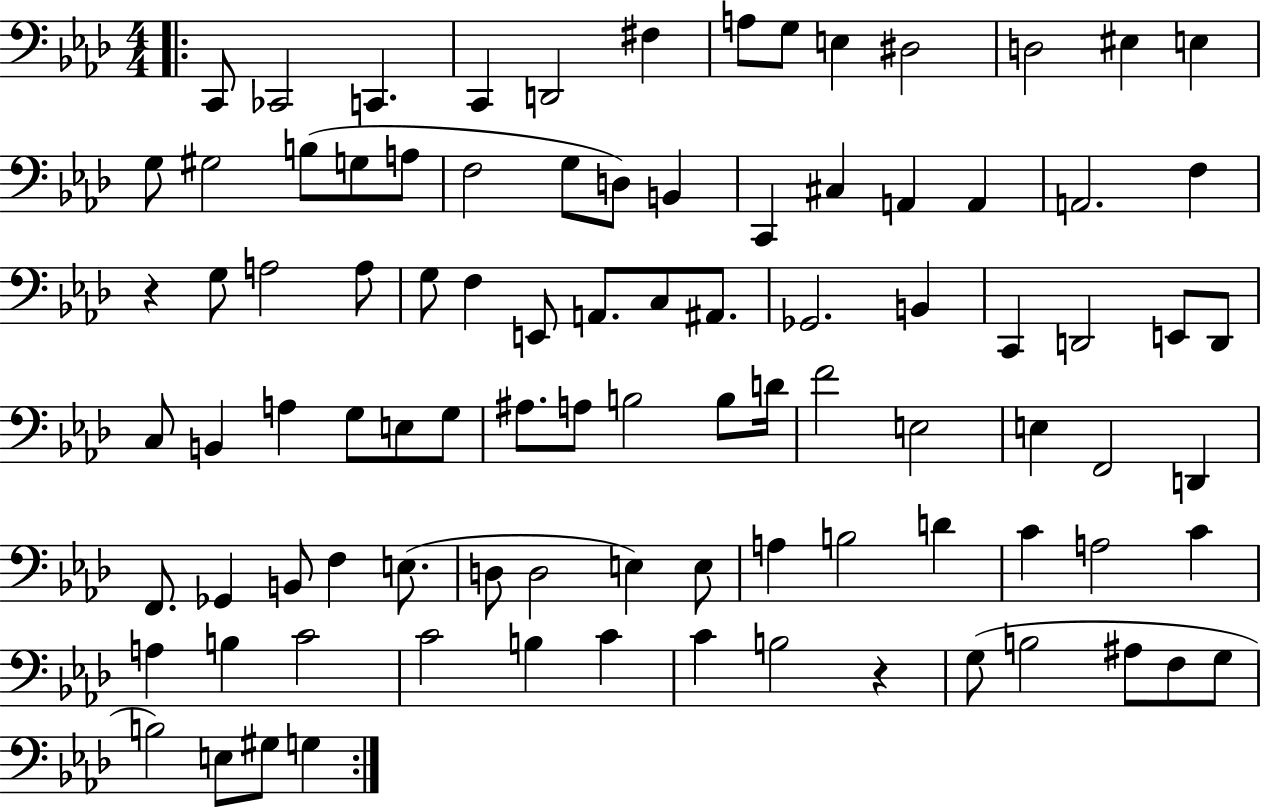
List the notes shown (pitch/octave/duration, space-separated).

C2/e Cb2/h C2/q. C2/q D2/h F#3/q A3/e G3/e E3/q D#3/h D3/h E#3/q E3/q G3/e G#3/h B3/e G3/e A3/e F3/h G3/e D3/e B2/q C2/q C#3/q A2/q A2/q A2/h. F3/q R/q G3/e A3/h A3/e G3/e F3/q E2/e A2/e. C3/e A#2/e. Gb2/h. B2/q C2/q D2/h E2/e D2/e C3/e B2/q A3/q G3/e E3/e G3/e A#3/e. A3/e B3/h B3/e D4/s F4/h E3/h E3/q F2/h D2/q F2/e. Gb2/q B2/e F3/q E3/e. D3/e D3/h E3/q E3/e A3/q B3/h D4/q C4/q A3/h C4/q A3/q B3/q C4/h C4/h B3/q C4/q C4/q B3/h R/q G3/e B3/h A#3/e F3/e G3/e B3/h E3/e G#3/e G3/q